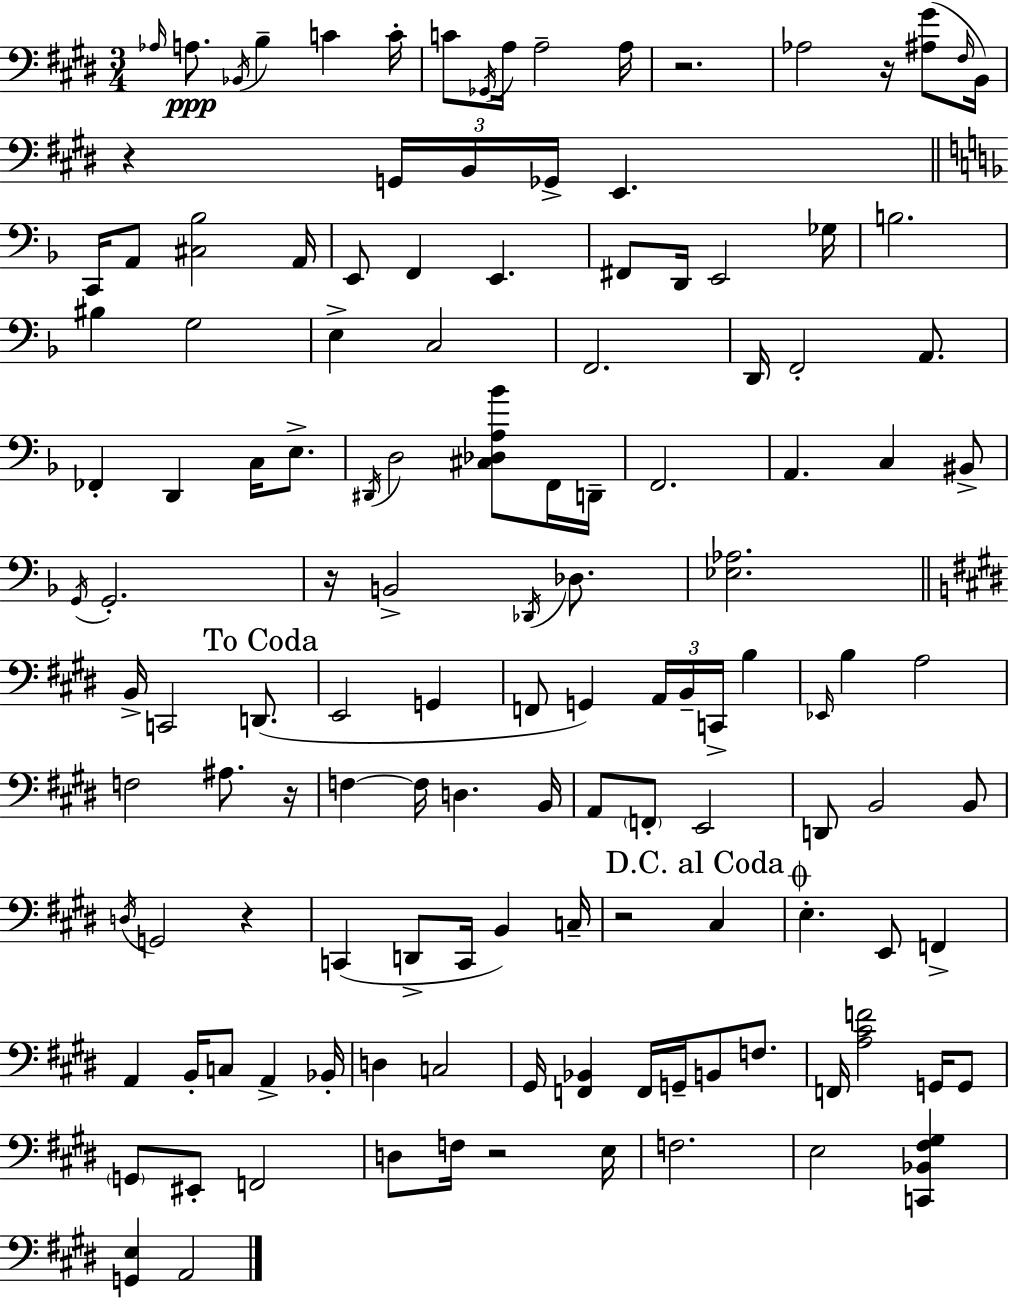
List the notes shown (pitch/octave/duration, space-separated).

{Ab3/s} A3/e. {Bb2/s} B3/q C4/q C4/s C4/e {Gb2/s} A3/s A3/h A3/s R/h. Ab3/h R/s [A#3,G#4]/e {F#3/s} B2/s R/q 3(G2/s B2/s Gb2/s) E2/q. C2/s A2/e [C#3,Bb3]/h A2/s E2/e F2/q E2/q. F#2/e D2/s E2/h Gb3/s B3/h. B#3/q G3/h E3/q C3/h F2/h. D2/s F2/h A2/e. Fb2/q D2/q C3/s E3/e. {D#2/s} D3/h [C#3,Db3,A3,Bb4]/e F2/s D2/s F2/h. A2/q. C3/q B#2/e {G2/s} G2/h. R/s B2/h {Db2/s} Db3/e. [Eb3,Ab3]/h. B2/s C2/h D2/e. E2/h G2/q F2/e G2/q 3(A2/s B2/s C2/s) B3/q {Eb2/s} B3/q A3/h F3/h A#3/e. R/s F3/q F3/s D3/q. B2/s A2/e F2/e E2/h D2/e B2/h B2/e {D3/s} G2/h R/q C2/q D2/e C2/s B2/q C3/s R/h C#3/q E3/q. E2/e F2/q A2/q B2/s C3/e A2/q Bb2/s D3/q C3/h G#2/s [F2,Bb2]/q F2/s G2/s B2/e F3/e. F2/s [A3,C#4,F4]/h G2/s G2/e G2/e E#2/e F2/h D3/e F3/s R/h E3/s F3/h. E3/h [C2,Bb2,F#3,G#3]/q [G2,E3]/q A2/h